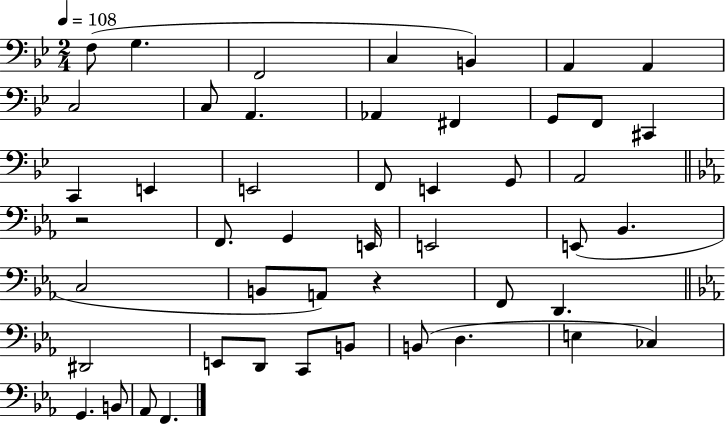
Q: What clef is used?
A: bass